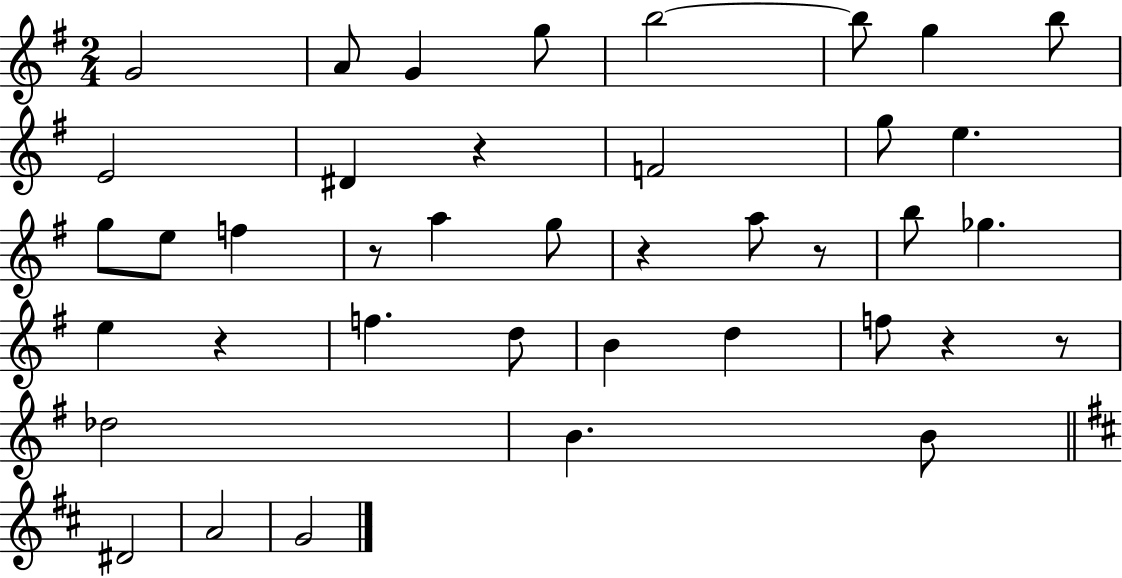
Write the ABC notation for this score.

X:1
T:
M:2/4
L:1/8
K:G
G4 | A G2 g | b4- | b g2 b |
E4 | ^D2 z2 | =F4 | g e3 |
g e =f2 | z a2 g | z2 a z | b _g3 |
e2 z2 | =f3 d | B2 d2 | =f z2 z |
_d4 | B3 B ||
K:D
^D4 | A4 | G4 |]